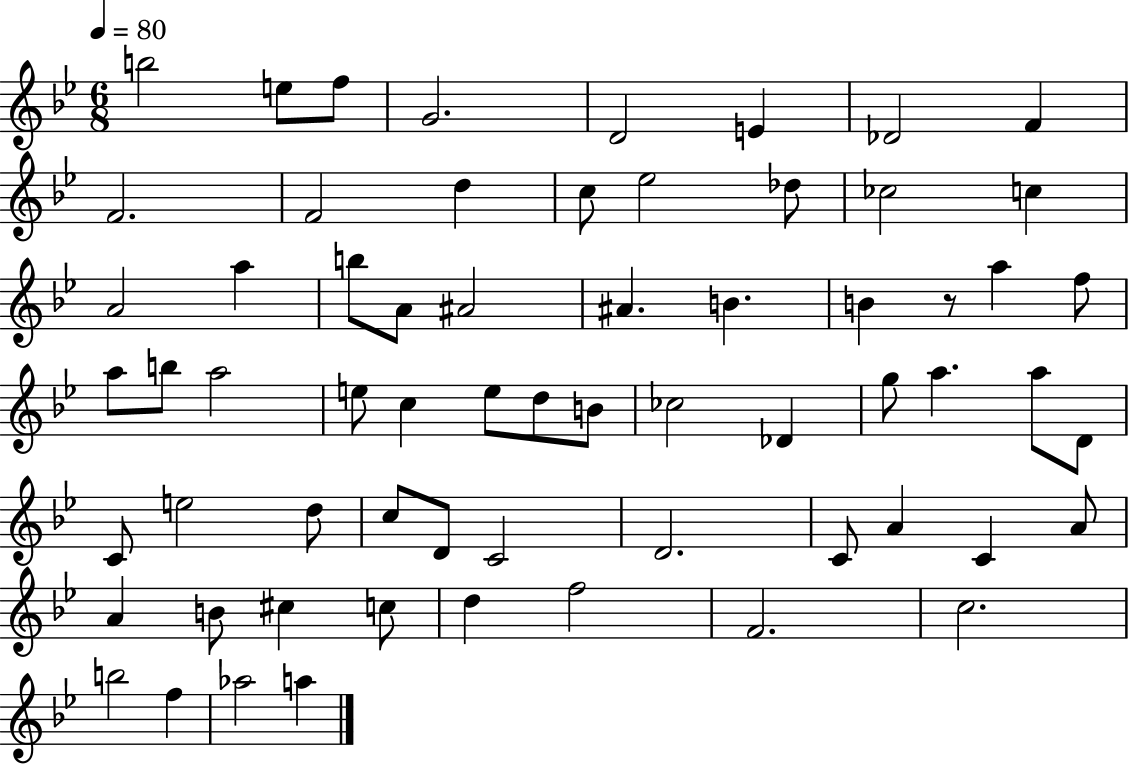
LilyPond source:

{
  \clef treble
  \numericTimeSignature
  \time 6/8
  \key bes \major
  \tempo 4 = 80
  b''2 e''8 f''8 | g'2. | d'2 e'4 | des'2 f'4 | \break f'2. | f'2 d''4 | c''8 ees''2 des''8 | ces''2 c''4 | \break a'2 a''4 | b''8 a'8 ais'2 | ais'4. b'4. | b'4 r8 a''4 f''8 | \break a''8 b''8 a''2 | e''8 c''4 e''8 d''8 b'8 | ces''2 des'4 | g''8 a''4. a''8 d'8 | \break c'8 e''2 d''8 | c''8 d'8 c'2 | d'2. | c'8 a'4 c'4 a'8 | \break a'4 b'8 cis''4 c''8 | d''4 f''2 | f'2. | c''2. | \break b''2 f''4 | aes''2 a''4 | \bar "|."
}